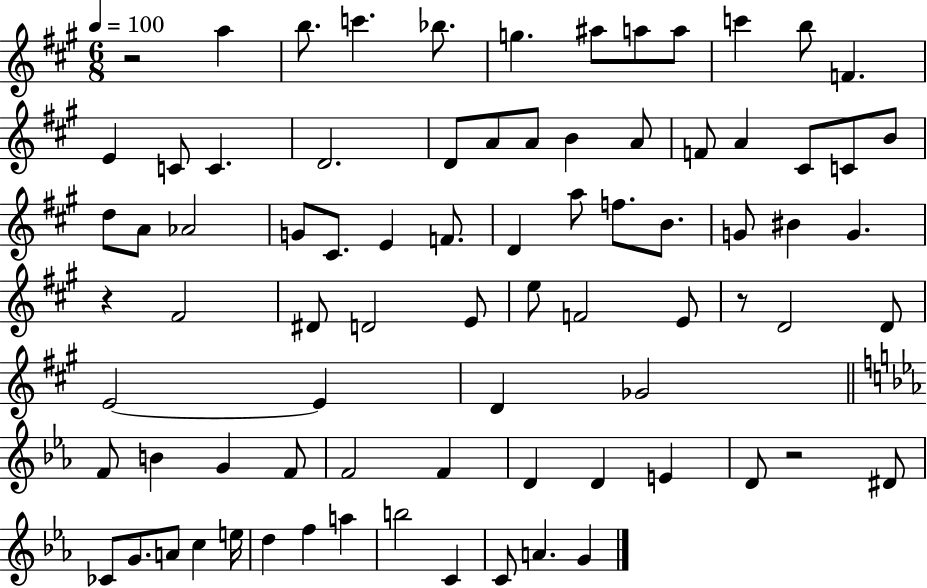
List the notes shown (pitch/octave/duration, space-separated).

R/h A5/q B5/e. C6/q. Bb5/e. G5/q. A#5/e A5/e A5/e C6/q B5/e F4/q. E4/q C4/e C4/q. D4/h. D4/e A4/e A4/e B4/q A4/e F4/e A4/q C#4/e C4/e B4/e D5/e A4/e Ab4/h G4/e C#4/e. E4/q F4/e. D4/q A5/e F5/e. B4/e. G4/e B#4/q G4/q. R/q F#4/h D#4/e D4/h E4/e E5/e F4/h E4/e R/e D4/h D4/e E4/h E4/q D4/q Gb4/h F4/e B4/q G4/q F4/e F4/h F4/q D4/q D4/q E4/q D4/e R/h D#4/e Cb4/e G4/e. A4/e C5/q E5/s D5/q F5/q A5/q B5/h C4/q C4/e A4/q. G4/q